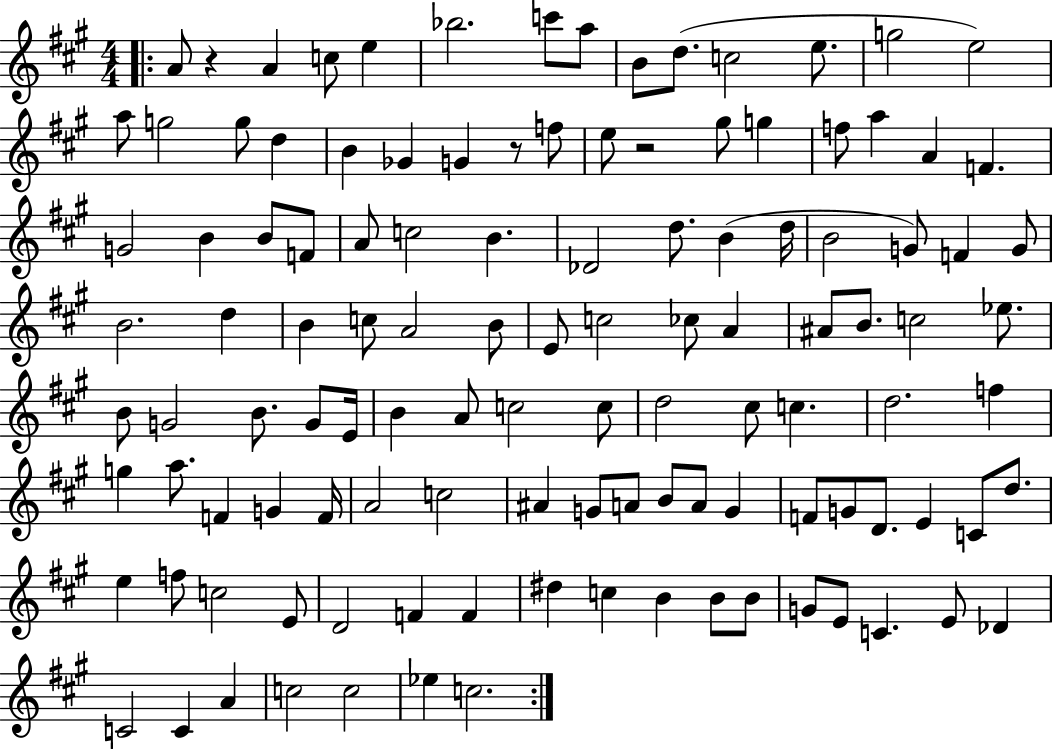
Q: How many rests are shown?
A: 3